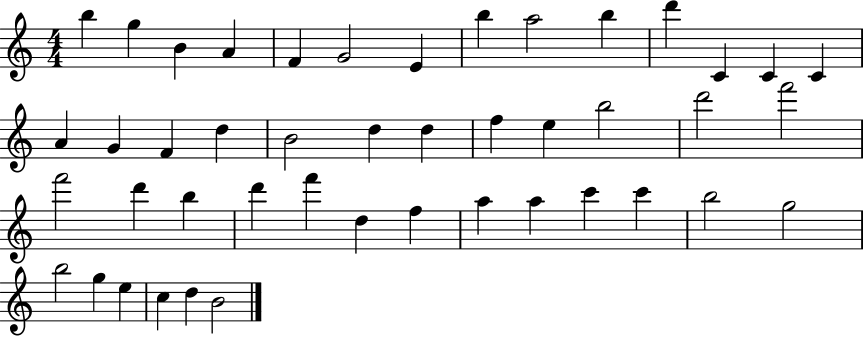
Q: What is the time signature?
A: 4/4